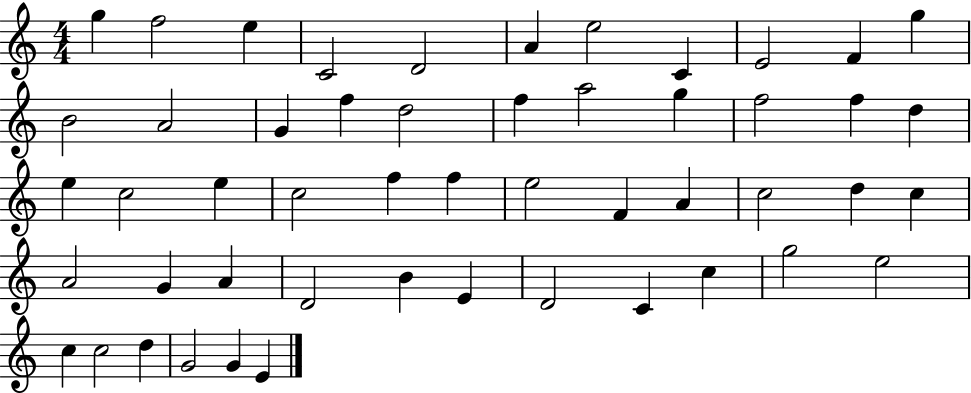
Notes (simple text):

G5/q F5/h E5/q C4/h D4/h A4/q E5/h C4/q E4/h F4/q G5/q B4/h A4/h G4/q F5/q D5/h F5/q A5/h G5/q F5/h F5/q D5/q E5/q C5/h E5/q C5/h F5/q F5/q E5/h F4/q A4/q C5/h D5/q C5/q A4/h G4/q A4/q D4/h B4/q E4/q D4/h C4/q C5/q G5/h E5/h C5/q C5/h D5/q G4/h G4/q E4/q